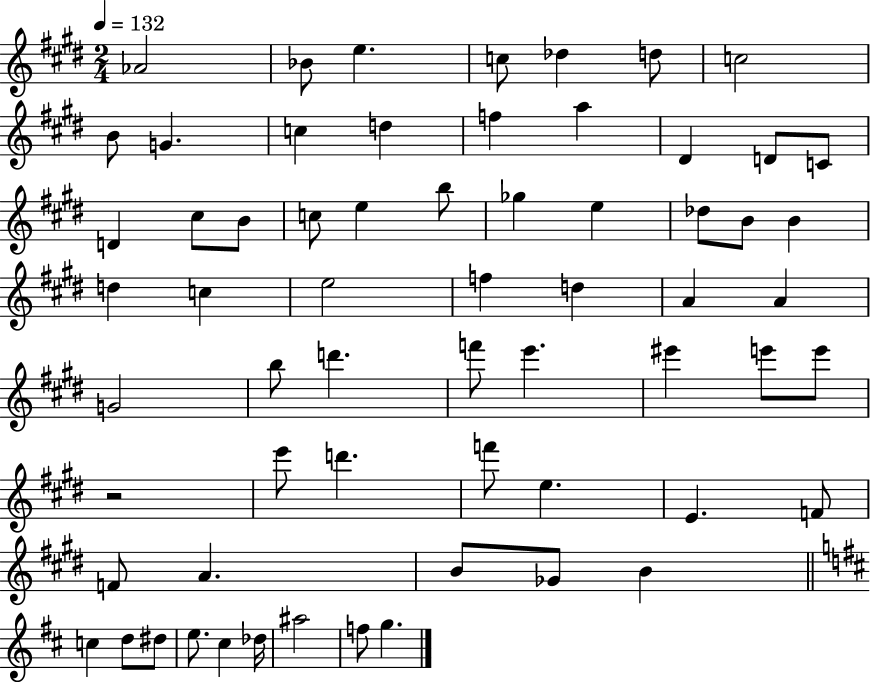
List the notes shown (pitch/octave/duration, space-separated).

Ab4/h Bb4/e E5/q. C5/e Db5/q D5/e C5/h B4/e G4/q. C5/q D5/q F5/q A5/q D#4/q D4/e C4/e D4/q C#5/e B4/e C5/e E5/q B5/e Gb5/q E5/q Db5/e B4/e B4/q D5/q C5/q E5/h F5/q D5/q A4/q A4/q G4/h B5/e D6/q. F6/e E6/q. E#6/q E6/e E6/e R/h E6/e D6/q. F6/e E5/q. E4/q. F4/e F4/e A4/q. B4/e Gb4/e B4/q C5/q D5/e D#5/e E5/e. C#5/q Db5/s A#5/h F5/e G5/q.